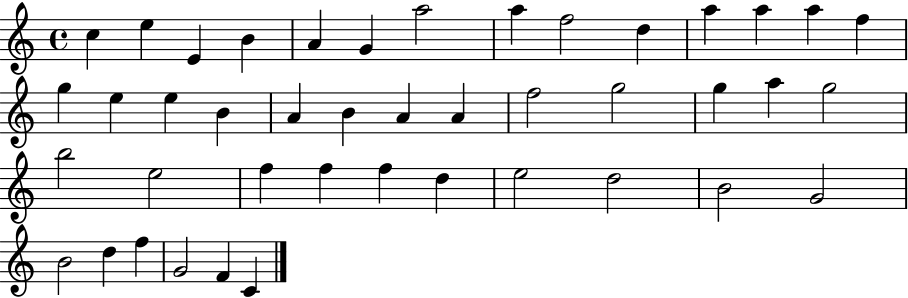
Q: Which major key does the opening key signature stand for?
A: C major